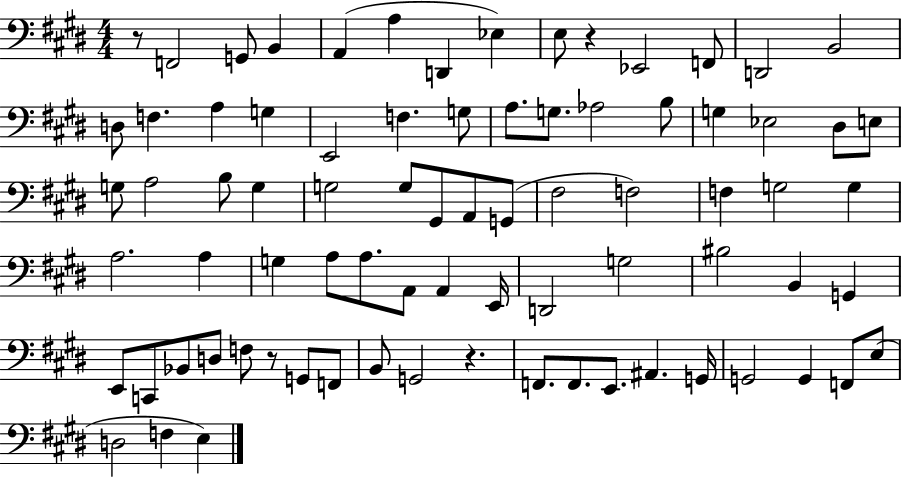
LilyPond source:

{
  \clef bass
  \numericTimeSignature
  \time 4/4
  \key e \major
  r8 f,2 g,8 b,4 | a,4( a4 d,4 ees4) | e8 r4 ees,2 f,8 | d,2 b,2 | \break d8 f4. a4 g4 | e,2 f4. g8 | a8. g8. aes2 b8 | g4 ees2 dis8 e8 | \break g8 a2 b8 g4 | g2 g8 gis,8 a,8 g,8( | fis2 f2) | f4 g2 g4 | \break a2. a4 | g4 a8 a8. a,8 a,4 e,16 | d,2 g2 | bis2 b,4 g,4 | \break e,8 c,8 bes,8 d8 f8 r8 g,8 f,8 | b,8 g,2 r4. | f,8. f,8. e,8. ais,4. g,16 | g,2 g,4 f,8 e8( | \break d2 f4 e4) | \bar "|."
}